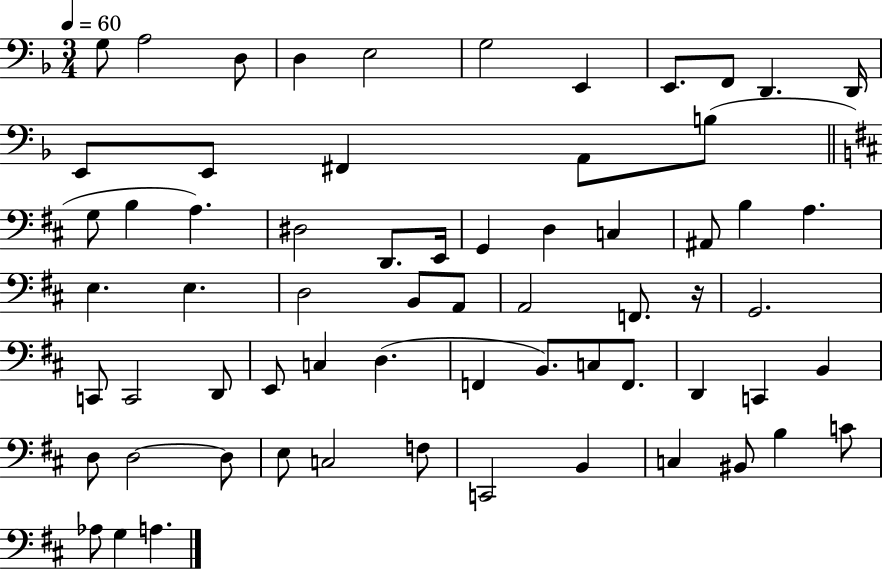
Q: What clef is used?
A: bass